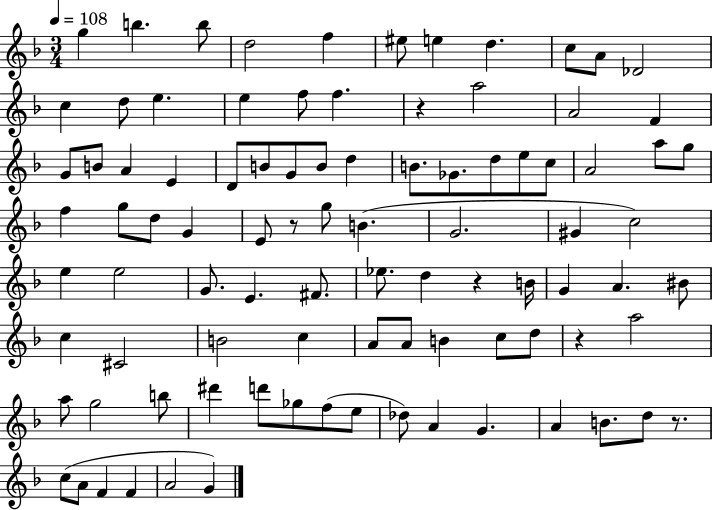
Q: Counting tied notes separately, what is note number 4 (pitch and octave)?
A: D5